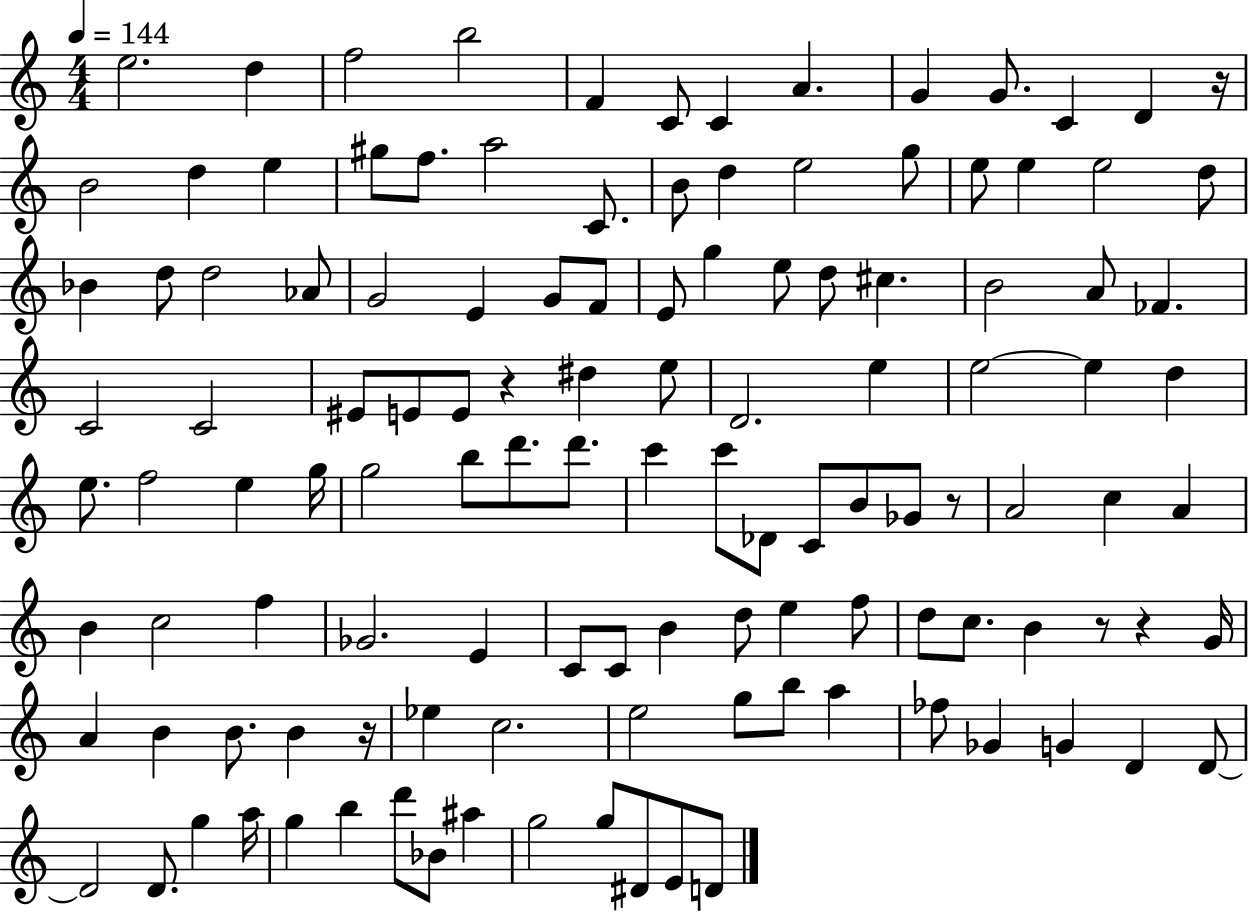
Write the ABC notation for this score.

X:1
T:
M:4/4
L:1/8
Q:1/4=144
K:C
e6 d2 | f4 b4 | F2 C C2 A3 | G2 G3/2 C2 D2 z/2 |
B4 d2 e2 | ^g f3/2 a4 C3/2 | B d2 e4 g | e e2 e4 d |
_B2 d d4 _A | G4 E2 G F | E g2 e d ^c3 | B4 A _F3 |
C4 C4 | ^E =E =E z2 ^d2 =e | D6 e2 | e4- e2 d2 |
e3/2 f4 e2 g/2 | g4 b d'3/2 d'3/2 | c'2 c' _D C B _G z | A4 c2 A2 |
B2 c4 f2 | _G6 E2 | C C B2 d e2 f | d c3/2 B2 z z2 G/2 |
A2 B2 B3/2 B2 z/2 | _e2 c6 | e4 g b a2 | _f _G2 =G2 D2 D- |
D4 D3/2 g2 a/2 | g2 b2 d' _B ^a2 | g4 g ^D E =D |]